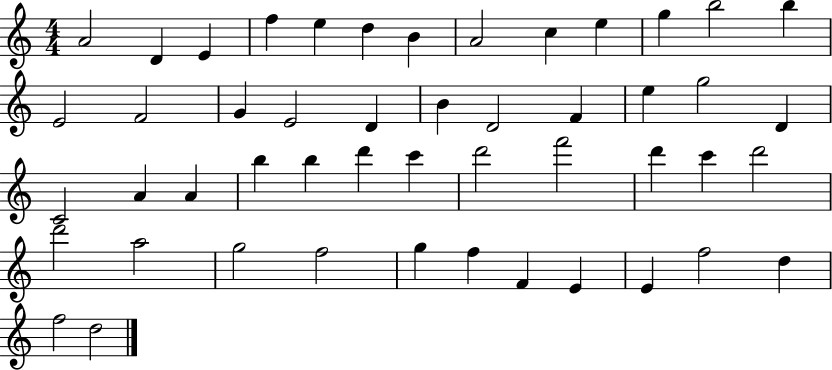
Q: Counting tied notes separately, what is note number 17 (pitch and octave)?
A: E4